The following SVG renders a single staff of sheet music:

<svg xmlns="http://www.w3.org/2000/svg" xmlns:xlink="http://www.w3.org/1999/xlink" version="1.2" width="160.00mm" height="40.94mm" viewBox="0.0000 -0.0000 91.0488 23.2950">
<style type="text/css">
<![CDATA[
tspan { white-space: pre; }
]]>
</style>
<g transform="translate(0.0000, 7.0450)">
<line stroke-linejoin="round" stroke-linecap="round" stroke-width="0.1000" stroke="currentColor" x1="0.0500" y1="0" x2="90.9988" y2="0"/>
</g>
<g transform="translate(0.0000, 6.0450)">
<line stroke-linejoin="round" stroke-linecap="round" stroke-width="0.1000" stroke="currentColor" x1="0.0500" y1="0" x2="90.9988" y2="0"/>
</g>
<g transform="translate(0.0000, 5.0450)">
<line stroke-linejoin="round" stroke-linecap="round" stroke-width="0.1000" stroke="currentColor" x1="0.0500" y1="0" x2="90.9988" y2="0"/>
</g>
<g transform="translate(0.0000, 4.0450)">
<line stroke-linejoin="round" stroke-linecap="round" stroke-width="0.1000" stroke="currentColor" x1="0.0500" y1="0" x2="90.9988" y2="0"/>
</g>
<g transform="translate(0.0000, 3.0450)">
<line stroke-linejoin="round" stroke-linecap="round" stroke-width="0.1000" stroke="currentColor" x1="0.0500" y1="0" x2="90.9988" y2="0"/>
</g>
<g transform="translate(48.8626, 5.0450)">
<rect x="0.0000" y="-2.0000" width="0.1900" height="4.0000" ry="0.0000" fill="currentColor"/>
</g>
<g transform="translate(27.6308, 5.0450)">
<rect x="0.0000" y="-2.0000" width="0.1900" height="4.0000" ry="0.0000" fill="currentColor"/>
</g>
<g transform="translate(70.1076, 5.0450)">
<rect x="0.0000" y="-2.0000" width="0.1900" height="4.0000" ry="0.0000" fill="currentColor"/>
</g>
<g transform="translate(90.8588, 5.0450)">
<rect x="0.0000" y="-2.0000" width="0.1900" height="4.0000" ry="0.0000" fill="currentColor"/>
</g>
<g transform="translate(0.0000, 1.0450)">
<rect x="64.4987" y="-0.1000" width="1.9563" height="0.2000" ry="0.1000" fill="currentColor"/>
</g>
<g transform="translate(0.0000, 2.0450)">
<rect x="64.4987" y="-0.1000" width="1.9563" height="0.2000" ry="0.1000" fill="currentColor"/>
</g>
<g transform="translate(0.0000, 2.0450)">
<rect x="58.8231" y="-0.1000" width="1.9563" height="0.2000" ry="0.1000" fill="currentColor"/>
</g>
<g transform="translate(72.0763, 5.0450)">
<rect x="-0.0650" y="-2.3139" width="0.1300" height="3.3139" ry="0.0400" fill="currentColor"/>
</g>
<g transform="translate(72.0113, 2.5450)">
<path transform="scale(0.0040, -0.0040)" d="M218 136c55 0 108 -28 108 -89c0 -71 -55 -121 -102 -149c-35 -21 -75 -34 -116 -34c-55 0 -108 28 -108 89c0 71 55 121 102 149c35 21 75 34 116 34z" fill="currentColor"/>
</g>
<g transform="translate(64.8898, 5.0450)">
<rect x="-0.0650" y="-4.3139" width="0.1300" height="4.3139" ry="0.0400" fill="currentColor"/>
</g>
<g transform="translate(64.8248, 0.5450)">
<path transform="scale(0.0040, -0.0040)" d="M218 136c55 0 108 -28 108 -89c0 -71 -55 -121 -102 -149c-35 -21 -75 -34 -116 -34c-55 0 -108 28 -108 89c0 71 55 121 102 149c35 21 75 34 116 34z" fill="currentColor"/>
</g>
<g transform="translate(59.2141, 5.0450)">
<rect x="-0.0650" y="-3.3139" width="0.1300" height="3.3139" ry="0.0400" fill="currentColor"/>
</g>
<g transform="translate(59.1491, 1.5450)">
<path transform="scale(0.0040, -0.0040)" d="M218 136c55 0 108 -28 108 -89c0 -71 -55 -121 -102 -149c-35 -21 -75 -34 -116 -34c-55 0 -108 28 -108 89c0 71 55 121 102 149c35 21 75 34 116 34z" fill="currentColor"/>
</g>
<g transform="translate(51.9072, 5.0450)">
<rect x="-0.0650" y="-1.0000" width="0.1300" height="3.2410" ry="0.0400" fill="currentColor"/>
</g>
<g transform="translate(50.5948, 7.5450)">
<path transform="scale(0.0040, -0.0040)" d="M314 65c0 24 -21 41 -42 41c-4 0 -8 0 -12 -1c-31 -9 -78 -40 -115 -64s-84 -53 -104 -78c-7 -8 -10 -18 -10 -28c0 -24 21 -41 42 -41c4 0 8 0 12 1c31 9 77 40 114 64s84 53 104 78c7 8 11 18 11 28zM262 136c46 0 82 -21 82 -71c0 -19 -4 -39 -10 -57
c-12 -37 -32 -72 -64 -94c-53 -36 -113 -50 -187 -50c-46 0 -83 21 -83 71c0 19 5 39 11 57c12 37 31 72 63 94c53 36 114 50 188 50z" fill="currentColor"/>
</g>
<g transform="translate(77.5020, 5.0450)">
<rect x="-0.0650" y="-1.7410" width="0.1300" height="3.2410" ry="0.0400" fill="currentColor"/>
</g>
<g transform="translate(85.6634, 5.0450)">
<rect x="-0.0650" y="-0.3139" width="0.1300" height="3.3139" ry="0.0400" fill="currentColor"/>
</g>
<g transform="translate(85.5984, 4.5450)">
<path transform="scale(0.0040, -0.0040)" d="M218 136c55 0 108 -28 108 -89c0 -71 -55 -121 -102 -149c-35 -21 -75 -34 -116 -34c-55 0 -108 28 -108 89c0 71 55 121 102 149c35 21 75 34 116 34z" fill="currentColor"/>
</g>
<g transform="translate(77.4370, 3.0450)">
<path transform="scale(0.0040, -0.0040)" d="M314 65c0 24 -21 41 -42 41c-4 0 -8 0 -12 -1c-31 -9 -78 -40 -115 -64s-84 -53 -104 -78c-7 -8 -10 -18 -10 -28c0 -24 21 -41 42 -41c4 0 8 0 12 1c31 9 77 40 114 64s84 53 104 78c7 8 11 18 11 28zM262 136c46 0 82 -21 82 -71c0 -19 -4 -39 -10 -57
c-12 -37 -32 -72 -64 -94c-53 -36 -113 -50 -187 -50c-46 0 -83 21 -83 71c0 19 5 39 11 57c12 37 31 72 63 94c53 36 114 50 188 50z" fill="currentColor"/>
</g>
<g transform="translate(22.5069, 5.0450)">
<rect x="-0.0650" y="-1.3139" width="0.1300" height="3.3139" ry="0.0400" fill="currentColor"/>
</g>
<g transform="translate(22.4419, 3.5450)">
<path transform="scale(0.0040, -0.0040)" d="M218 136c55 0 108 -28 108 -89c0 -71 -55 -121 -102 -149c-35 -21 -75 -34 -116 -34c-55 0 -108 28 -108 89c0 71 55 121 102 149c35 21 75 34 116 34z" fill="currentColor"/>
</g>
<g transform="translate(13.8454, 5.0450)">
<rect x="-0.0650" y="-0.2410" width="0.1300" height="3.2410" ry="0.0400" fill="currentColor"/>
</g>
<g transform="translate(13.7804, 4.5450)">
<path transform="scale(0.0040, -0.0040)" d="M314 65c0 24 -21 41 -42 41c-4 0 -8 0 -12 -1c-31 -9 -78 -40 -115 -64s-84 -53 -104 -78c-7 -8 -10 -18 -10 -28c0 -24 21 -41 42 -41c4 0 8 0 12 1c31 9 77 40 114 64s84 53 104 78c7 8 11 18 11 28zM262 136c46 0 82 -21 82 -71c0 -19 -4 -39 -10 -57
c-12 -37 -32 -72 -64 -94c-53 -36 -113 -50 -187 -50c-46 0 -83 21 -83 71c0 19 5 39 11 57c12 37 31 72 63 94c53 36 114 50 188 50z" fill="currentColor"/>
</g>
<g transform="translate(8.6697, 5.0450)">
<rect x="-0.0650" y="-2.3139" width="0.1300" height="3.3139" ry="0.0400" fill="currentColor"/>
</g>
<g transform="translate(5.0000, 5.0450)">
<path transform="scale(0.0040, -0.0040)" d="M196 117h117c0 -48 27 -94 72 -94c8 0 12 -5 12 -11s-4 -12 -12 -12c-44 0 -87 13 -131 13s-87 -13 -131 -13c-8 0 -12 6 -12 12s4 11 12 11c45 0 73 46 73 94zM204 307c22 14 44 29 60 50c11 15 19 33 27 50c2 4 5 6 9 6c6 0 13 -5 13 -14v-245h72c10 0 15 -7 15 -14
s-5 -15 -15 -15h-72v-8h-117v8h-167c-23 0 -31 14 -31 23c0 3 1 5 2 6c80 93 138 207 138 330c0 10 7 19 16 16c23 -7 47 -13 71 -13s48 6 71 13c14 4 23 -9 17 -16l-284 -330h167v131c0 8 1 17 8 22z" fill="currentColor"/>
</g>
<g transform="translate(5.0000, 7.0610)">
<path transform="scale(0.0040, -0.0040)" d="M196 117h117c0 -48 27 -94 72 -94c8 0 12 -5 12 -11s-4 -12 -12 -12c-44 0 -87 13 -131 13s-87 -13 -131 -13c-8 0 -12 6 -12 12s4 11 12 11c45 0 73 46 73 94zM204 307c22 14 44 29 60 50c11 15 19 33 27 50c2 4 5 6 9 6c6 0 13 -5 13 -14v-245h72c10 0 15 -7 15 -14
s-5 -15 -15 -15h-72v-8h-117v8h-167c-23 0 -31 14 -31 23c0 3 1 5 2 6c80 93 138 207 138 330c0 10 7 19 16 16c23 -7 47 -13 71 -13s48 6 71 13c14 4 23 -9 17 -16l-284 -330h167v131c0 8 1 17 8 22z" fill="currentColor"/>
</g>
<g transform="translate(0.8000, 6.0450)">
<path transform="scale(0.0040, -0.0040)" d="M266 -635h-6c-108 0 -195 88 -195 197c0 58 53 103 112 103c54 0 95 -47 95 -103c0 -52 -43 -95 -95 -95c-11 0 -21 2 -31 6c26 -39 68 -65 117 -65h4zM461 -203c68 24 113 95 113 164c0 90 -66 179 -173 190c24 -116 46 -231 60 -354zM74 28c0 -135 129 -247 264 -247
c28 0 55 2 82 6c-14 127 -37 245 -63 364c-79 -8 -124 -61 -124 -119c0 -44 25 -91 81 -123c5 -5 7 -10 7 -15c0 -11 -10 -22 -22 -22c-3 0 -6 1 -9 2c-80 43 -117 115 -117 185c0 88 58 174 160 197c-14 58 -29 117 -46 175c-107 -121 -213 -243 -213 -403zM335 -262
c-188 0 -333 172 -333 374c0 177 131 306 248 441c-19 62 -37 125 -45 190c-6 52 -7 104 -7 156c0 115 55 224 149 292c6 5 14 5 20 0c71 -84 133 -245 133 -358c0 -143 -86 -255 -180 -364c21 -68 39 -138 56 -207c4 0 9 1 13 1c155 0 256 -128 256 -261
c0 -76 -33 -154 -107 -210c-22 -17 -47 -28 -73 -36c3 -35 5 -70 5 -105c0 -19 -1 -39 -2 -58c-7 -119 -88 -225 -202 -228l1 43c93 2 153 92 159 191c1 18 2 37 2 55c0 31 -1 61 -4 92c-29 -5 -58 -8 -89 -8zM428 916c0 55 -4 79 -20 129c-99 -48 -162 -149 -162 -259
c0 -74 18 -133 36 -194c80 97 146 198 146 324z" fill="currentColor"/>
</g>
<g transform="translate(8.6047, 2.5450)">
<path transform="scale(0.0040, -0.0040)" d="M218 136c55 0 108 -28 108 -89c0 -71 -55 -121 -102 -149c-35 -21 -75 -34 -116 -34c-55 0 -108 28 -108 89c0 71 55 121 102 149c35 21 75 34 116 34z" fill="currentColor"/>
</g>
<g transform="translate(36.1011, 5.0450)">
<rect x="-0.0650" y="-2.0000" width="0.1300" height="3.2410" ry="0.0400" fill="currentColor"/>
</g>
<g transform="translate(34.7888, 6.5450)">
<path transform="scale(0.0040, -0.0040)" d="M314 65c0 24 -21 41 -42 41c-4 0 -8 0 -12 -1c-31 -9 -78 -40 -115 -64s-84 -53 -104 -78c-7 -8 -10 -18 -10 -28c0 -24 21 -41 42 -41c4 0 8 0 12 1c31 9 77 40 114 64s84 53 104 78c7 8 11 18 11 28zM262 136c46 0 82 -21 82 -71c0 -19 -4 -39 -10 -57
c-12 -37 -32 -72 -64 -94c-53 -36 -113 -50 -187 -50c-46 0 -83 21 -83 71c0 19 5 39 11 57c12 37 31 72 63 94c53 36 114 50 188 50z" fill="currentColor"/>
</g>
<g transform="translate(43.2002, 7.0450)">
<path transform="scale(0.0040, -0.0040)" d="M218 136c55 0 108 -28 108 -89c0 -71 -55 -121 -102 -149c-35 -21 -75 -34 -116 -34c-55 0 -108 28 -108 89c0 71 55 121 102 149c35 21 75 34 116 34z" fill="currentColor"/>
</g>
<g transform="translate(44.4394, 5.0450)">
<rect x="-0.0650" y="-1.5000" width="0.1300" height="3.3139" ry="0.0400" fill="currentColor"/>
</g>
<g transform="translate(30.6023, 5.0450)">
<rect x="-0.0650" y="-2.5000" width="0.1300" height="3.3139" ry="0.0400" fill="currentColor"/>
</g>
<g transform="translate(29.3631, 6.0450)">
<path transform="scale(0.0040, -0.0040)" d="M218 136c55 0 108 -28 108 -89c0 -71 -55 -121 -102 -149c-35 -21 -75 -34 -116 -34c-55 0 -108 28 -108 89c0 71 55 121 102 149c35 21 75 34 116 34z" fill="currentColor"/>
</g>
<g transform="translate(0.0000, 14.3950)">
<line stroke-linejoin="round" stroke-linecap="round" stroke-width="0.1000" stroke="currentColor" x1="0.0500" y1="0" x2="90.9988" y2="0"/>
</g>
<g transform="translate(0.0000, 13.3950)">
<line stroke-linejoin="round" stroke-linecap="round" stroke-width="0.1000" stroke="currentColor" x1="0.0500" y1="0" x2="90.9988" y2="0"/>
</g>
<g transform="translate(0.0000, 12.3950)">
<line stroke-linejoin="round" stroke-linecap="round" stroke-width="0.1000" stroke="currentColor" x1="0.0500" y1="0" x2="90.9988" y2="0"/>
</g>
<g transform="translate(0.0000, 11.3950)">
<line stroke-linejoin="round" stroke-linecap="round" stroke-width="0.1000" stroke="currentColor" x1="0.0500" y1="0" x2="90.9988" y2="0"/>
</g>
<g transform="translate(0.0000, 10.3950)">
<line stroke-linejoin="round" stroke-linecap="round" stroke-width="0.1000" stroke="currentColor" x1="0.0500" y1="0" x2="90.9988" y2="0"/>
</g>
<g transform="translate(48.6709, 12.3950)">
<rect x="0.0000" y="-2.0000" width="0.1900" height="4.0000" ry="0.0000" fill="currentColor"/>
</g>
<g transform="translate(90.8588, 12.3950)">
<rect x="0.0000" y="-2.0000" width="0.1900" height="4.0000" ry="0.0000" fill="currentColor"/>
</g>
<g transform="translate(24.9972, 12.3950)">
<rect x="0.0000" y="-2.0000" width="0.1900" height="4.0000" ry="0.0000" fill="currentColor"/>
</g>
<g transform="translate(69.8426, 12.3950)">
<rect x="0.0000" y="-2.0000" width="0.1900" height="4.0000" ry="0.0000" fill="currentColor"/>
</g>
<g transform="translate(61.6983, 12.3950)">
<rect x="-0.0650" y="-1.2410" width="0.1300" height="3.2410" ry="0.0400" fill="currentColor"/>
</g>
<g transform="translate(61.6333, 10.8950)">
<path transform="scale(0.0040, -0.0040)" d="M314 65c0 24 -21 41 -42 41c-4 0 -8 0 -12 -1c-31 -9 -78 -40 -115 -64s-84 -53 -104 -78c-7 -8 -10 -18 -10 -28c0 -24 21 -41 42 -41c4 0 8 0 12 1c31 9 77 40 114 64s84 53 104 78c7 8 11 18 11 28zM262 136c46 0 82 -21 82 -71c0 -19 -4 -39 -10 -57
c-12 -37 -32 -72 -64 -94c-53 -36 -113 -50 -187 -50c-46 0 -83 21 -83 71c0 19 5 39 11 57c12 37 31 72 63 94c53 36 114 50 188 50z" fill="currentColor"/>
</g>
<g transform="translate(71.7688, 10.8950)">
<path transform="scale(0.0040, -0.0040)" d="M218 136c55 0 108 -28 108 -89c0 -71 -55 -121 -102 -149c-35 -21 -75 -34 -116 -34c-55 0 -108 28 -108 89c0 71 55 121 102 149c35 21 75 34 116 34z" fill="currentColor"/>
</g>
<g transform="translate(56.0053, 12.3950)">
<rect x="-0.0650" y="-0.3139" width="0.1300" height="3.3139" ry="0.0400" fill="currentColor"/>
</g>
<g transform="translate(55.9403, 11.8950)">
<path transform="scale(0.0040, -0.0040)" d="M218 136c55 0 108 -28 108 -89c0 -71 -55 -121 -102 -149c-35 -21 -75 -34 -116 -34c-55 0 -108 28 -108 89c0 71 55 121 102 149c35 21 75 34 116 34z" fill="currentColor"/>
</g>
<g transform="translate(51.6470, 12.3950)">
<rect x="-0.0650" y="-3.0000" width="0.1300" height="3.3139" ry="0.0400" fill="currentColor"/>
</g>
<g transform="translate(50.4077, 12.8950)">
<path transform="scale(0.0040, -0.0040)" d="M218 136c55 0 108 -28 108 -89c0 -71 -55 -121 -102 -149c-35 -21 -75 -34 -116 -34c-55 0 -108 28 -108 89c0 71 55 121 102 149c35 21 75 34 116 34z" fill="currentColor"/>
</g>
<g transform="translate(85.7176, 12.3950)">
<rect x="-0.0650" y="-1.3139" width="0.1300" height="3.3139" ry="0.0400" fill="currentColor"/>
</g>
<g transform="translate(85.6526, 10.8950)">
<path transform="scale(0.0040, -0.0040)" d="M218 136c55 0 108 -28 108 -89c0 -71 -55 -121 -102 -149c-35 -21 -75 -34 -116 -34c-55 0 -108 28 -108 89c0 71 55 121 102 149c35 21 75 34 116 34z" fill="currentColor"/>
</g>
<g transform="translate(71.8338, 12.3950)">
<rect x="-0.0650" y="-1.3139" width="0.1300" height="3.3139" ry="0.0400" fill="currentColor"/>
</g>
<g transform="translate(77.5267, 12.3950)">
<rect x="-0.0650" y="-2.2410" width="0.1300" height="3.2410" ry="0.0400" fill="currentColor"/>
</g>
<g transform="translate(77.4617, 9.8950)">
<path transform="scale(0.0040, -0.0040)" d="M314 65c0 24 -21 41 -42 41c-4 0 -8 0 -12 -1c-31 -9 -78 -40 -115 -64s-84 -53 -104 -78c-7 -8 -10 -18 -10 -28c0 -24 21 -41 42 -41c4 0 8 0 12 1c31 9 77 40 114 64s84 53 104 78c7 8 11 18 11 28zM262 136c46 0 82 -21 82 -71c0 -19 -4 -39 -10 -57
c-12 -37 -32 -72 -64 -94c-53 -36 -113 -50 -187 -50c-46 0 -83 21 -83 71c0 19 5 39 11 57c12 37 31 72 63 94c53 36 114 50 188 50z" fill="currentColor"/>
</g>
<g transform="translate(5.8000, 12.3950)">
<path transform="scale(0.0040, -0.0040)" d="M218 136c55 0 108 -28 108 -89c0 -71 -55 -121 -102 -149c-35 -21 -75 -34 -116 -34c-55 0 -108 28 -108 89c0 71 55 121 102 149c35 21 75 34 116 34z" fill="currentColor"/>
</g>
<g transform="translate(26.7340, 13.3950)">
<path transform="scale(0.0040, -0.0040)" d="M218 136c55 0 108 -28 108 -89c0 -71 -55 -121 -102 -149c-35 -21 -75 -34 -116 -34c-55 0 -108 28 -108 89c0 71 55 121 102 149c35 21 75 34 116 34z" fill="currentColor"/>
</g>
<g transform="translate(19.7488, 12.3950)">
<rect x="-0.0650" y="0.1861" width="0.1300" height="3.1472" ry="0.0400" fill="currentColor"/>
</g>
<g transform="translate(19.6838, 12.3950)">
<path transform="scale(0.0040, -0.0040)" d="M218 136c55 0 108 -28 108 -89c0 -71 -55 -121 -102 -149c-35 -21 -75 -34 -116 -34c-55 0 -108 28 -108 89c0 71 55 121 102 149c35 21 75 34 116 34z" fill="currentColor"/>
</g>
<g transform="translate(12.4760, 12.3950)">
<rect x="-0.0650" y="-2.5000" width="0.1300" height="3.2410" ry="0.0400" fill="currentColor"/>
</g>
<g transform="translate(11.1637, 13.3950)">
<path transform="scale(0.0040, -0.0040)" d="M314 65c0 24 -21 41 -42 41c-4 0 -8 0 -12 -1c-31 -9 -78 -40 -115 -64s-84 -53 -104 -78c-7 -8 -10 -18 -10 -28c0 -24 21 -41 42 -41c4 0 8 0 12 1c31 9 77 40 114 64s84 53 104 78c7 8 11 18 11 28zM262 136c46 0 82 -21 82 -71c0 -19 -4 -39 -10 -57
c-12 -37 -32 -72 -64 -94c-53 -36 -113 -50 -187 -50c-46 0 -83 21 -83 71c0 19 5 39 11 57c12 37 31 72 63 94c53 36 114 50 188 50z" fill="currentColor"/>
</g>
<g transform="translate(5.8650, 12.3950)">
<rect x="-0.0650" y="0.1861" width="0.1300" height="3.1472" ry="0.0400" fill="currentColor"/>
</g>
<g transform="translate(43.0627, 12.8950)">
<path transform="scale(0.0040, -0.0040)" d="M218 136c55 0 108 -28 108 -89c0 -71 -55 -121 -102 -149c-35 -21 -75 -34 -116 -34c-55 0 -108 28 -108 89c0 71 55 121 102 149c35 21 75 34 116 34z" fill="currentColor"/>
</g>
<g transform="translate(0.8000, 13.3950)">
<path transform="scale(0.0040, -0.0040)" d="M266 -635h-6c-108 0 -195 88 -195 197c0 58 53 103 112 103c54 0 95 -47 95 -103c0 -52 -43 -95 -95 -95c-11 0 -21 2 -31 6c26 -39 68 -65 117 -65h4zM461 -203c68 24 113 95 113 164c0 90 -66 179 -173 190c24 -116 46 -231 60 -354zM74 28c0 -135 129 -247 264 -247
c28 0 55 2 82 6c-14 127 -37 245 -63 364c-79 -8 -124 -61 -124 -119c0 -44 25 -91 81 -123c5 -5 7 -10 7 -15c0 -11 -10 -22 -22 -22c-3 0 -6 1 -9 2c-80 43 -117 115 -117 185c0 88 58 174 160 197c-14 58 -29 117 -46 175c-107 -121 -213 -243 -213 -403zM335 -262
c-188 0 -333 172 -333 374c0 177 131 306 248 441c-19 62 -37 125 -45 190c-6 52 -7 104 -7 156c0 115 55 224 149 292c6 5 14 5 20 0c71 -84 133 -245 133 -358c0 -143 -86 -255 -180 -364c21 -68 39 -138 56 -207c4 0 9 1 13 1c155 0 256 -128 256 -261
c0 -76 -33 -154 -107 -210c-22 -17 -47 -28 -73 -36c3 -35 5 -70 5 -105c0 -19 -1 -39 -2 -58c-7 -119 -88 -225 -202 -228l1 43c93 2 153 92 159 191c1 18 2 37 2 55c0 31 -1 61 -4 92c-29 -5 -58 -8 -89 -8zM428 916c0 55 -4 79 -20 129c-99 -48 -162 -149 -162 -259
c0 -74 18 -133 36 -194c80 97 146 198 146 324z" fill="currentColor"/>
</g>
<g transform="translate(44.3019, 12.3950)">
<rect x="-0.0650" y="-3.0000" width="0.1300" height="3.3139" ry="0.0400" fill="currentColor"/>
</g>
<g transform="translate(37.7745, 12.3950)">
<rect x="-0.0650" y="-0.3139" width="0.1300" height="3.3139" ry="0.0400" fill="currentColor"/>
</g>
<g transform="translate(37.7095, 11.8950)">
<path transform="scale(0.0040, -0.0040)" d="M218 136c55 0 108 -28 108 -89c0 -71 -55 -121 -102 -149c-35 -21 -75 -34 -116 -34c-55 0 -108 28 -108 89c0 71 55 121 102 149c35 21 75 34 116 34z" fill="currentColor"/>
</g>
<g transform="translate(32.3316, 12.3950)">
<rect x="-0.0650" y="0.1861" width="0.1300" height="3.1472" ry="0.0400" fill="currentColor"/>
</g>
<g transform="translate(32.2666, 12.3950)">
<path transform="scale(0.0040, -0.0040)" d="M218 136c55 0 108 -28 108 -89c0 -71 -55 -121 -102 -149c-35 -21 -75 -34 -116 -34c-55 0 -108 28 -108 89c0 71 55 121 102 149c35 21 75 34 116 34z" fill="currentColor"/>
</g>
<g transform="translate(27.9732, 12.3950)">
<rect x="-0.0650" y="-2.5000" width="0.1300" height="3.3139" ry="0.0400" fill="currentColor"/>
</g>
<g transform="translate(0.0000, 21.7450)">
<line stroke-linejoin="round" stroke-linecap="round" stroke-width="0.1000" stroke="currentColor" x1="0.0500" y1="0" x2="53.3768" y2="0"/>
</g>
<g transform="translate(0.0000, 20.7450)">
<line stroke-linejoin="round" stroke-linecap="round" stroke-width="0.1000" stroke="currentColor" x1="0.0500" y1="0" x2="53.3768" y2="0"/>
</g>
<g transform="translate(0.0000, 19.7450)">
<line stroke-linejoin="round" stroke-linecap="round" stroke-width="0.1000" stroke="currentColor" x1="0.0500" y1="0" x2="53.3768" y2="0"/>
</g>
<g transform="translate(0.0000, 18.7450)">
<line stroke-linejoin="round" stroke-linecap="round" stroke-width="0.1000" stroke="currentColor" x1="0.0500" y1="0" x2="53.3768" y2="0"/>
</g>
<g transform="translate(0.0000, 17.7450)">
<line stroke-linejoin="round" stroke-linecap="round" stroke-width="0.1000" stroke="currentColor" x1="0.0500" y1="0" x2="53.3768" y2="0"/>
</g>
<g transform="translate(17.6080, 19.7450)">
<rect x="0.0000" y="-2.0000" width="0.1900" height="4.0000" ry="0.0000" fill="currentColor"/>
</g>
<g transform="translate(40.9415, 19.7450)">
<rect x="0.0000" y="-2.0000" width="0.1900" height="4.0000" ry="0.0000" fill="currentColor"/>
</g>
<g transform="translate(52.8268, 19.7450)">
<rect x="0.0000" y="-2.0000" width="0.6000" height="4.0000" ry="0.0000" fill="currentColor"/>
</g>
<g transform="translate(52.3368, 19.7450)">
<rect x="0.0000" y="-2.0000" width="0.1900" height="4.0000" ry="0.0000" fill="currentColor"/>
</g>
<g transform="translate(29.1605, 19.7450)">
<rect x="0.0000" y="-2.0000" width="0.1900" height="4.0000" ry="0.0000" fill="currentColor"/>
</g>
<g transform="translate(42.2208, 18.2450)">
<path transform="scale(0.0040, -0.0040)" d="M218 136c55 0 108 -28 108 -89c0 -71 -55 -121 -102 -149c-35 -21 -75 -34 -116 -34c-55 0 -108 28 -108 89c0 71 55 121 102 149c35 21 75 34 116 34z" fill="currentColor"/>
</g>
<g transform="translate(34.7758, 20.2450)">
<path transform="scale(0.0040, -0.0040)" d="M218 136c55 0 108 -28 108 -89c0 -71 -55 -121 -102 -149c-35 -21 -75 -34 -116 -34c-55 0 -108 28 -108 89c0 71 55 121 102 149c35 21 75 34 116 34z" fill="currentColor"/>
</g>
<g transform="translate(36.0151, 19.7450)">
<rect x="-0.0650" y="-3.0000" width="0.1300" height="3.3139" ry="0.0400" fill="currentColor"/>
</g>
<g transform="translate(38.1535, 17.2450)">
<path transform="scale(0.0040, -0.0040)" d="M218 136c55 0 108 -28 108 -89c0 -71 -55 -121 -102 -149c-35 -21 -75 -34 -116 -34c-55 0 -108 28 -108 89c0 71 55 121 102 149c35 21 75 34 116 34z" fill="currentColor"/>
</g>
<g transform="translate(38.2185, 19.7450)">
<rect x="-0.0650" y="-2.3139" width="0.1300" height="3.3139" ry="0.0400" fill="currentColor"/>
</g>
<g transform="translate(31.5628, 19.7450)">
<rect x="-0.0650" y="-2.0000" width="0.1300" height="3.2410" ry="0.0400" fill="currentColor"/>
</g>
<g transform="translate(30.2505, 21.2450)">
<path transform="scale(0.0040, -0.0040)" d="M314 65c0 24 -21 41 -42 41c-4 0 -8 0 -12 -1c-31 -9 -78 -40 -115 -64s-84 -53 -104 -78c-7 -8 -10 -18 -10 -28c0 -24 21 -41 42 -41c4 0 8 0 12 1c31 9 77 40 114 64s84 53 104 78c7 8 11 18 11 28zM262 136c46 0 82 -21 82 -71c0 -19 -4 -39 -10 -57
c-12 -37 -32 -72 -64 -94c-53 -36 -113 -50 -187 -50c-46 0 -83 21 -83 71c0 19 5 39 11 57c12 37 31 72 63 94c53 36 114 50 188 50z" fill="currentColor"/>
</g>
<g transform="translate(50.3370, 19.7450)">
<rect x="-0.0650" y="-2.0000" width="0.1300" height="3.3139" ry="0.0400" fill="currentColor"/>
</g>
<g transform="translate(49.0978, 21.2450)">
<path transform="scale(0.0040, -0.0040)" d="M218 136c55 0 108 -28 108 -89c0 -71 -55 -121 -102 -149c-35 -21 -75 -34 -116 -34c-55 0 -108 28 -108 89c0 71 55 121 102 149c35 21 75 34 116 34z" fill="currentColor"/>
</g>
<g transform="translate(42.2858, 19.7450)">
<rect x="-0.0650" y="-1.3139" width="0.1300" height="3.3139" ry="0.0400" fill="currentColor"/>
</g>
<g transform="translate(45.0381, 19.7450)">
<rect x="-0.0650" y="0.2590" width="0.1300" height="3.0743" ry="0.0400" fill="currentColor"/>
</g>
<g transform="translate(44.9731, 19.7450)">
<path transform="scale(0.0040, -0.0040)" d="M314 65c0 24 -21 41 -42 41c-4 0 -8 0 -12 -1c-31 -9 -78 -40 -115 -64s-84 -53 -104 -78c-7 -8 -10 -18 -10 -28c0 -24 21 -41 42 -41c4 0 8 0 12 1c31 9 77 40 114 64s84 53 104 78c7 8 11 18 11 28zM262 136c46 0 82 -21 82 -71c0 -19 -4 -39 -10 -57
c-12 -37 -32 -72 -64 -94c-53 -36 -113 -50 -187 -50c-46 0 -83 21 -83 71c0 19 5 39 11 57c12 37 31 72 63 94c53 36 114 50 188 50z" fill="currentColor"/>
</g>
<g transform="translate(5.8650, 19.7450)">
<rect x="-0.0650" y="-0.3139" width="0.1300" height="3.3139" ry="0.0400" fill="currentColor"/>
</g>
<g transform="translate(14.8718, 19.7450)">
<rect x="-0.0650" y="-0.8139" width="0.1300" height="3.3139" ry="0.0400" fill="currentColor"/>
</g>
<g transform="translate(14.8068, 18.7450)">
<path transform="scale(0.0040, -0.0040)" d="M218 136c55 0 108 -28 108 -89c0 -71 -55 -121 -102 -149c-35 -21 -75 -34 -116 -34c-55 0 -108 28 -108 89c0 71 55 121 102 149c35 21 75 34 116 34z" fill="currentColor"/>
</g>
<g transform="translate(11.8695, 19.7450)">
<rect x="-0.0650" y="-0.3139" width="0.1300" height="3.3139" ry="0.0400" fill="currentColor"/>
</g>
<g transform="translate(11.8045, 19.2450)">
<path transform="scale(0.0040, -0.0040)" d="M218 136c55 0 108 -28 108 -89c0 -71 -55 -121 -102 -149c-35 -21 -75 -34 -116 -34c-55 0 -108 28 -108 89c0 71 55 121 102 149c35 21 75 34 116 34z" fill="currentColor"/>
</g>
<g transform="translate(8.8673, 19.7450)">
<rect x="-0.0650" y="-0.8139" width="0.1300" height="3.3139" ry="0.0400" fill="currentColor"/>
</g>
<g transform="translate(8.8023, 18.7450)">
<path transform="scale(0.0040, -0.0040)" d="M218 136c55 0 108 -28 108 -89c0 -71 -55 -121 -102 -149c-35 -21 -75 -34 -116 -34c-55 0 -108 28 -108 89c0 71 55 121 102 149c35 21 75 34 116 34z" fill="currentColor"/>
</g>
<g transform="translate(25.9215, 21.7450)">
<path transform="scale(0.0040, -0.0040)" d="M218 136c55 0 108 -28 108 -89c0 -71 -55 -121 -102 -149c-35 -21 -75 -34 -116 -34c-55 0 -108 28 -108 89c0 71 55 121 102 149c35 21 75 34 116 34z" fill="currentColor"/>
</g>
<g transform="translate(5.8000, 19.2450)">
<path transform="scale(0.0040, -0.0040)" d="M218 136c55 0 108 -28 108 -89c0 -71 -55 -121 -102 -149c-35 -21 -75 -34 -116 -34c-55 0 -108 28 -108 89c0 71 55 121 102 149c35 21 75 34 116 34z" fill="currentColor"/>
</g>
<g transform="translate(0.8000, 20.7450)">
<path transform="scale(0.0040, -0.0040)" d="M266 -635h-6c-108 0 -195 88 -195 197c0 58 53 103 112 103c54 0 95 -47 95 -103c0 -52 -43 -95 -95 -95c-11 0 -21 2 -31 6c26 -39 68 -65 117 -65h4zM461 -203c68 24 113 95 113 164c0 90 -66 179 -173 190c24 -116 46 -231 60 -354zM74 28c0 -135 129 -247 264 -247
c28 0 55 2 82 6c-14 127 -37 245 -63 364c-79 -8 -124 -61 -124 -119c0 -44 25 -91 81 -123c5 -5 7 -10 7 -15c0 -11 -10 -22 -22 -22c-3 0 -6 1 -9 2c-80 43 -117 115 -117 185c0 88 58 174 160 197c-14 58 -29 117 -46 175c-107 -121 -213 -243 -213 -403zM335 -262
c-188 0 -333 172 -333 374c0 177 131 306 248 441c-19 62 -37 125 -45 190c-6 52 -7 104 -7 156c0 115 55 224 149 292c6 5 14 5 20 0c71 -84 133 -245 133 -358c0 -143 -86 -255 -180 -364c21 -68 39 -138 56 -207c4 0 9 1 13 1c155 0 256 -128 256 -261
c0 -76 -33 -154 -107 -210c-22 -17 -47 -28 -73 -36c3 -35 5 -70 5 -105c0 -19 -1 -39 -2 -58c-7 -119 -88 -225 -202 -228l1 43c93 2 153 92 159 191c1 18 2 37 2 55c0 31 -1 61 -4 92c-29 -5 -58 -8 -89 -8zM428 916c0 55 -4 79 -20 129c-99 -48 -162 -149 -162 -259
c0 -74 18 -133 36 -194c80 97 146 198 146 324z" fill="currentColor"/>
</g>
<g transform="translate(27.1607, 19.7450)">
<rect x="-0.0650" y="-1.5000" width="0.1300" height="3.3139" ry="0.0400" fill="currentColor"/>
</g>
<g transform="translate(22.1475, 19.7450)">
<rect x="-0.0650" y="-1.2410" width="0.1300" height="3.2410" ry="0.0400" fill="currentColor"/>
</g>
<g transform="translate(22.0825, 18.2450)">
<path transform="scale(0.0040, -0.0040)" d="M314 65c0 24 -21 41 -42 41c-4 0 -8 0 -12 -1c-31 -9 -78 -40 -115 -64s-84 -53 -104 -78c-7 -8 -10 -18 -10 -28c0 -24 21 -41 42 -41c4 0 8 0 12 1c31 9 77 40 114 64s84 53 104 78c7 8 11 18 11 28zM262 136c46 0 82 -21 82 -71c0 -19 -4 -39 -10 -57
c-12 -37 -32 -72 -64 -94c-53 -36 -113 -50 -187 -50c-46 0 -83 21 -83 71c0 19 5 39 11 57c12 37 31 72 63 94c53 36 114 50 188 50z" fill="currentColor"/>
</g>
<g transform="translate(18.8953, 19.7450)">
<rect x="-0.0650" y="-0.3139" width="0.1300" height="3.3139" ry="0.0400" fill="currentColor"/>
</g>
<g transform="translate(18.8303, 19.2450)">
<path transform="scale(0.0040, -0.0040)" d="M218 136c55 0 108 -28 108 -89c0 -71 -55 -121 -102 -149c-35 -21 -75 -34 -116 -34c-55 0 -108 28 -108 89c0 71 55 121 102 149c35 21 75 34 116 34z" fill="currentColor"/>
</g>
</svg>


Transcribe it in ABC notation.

X:1
T:
M:4/4
L:1/8
K:C
g2 c4 e2 | G2 F4 E2 | D4 b2 d'2 | g2 f4 c2 |
B2 G4 B2 | G2 B2 c2 A2 | A2 c2 e4 | e2 g4 e2 |
c2 d2 c2 d2 | c2 e4 E2 | F4 A2 g2 | e2 B4 F2 |]